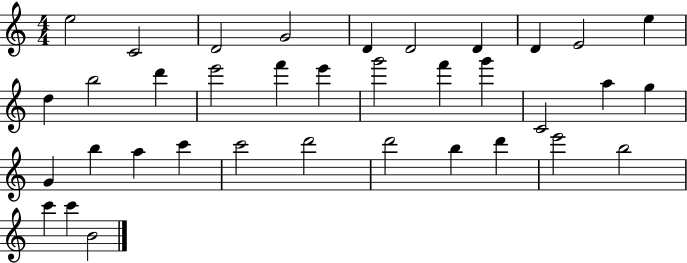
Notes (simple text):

E5/h C4/h D4/h G4/h D4/q D4/h D4/q D4/q E4/h E5/q D5/q B5/h D6/q E6/h F6/q E6/q G6/h F6/q G6/q C4/h A5/q G5/q G4/q B5/q A5/q C6/q C6/h D6/h D6/h B5/q D6/q E6/h B5/h C6/q C6/q B4/h